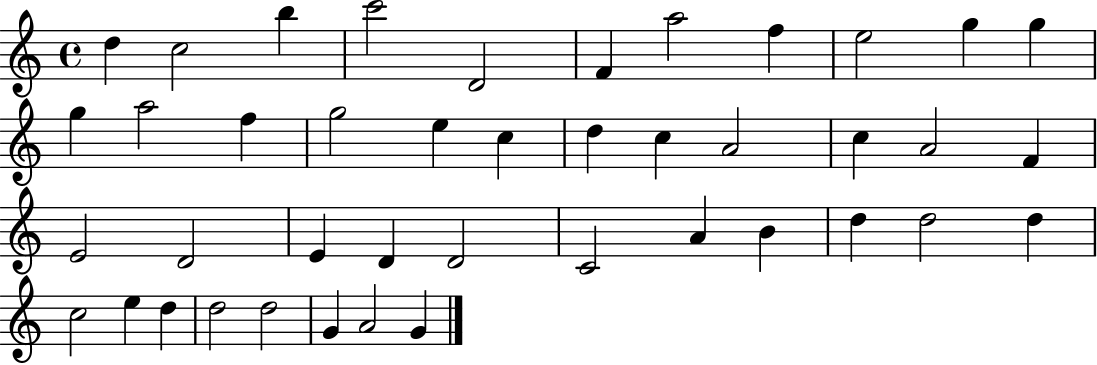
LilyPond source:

{
  \clef treble
  \time 4/4
  \defaultTimeSignature
  \key c \major
  d''4 c''2 b''4 | c'''2 d'2 | f'4 a''2 f''4 | e''2 g''4 g''4 | \break g''4 a''2 f''4 | g''2 e''4 c''4 | d''4 c''4 a'2 | c''4 a'2 f'4 | \break e'2 d'2 | e'4 d'4 d'2 | c'2 a'4 b'4 | d''4 d''2 d''4 | \break c''2 e''4 d''4 | d''2 d''2 | g'4 a'2 g'4 | \bar "|."
}